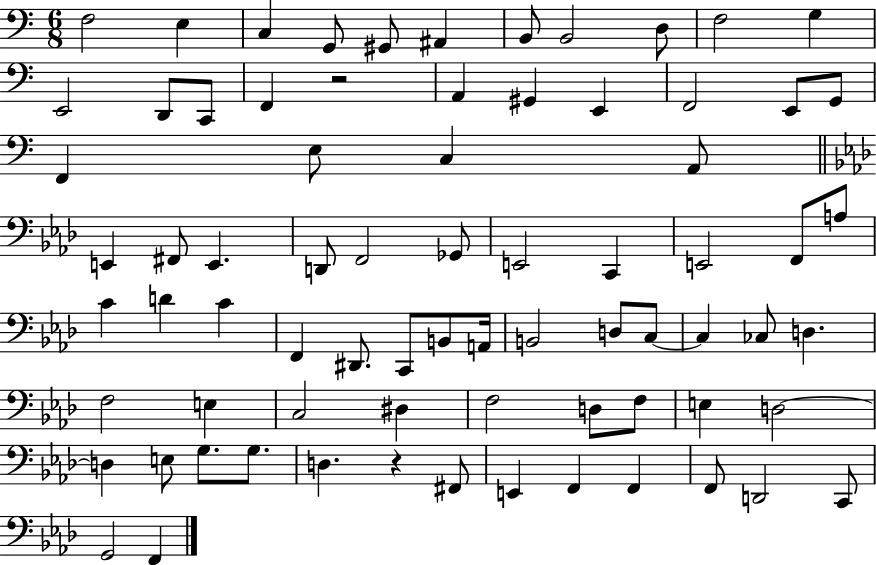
X:1
T:
M:6/8
L:1/8
K:C clef=bass
F,4 E,2 | C,2 G,, ^G,, ^A,,2 | B,, B,,4 D, | F,4 G,2 |
E,,4 D,, C,, | F,,2 z4 | A,,2 ^G,,2 E,,2 | F,,4 E,, G,, |
F,,2 E, C,2 A,, ||
K:Fm clef=bass
=E,,2 ^F,, =E,,3 | =D,, F,,4 _G,, | =E,,4 C,,2 | =E,,4 F,, =A, |
C2 =D2 C2 | F,,2 ^D,,3/2 C,, =B,, =A,,/2 | =B,,4 =D, C,- | C,2 _C, =D,3 |
F,4 =E,2 | C,4 ^D,2 | F,4 =D, F, | =E,2 =D,4- |
=D,2 =E, G,3/2 G,3/2 | =D,3 z2 ^F,, | =E,,2 F,,2 F,,2 | F,, =D,,4 C,, |
G,,4 F,,2 |]